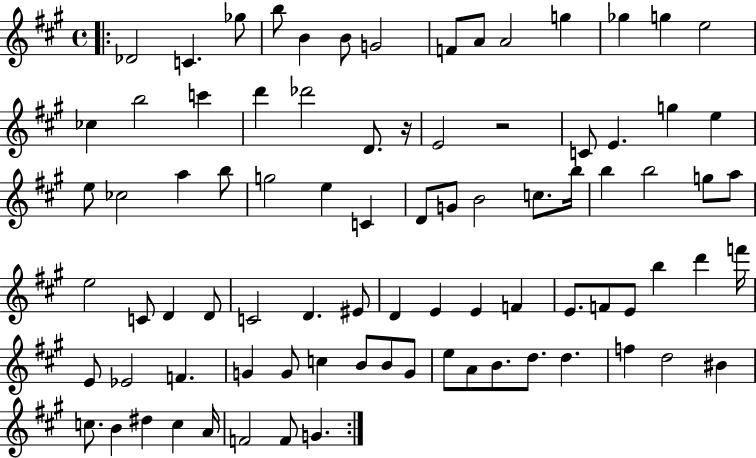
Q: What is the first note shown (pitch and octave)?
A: Db4